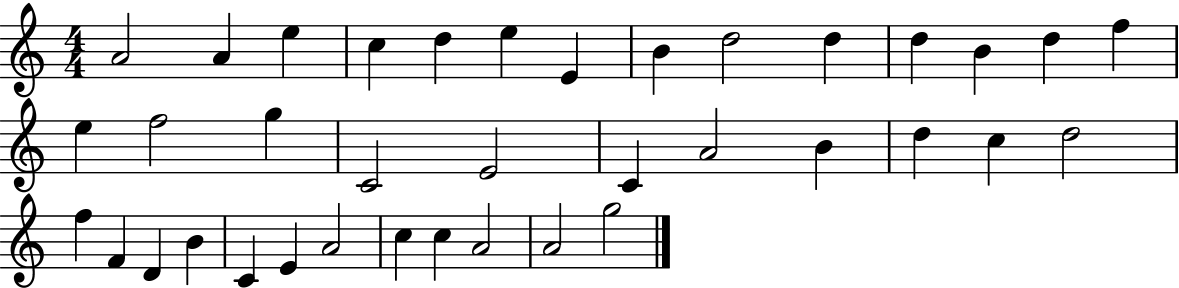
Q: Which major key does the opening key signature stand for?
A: C major